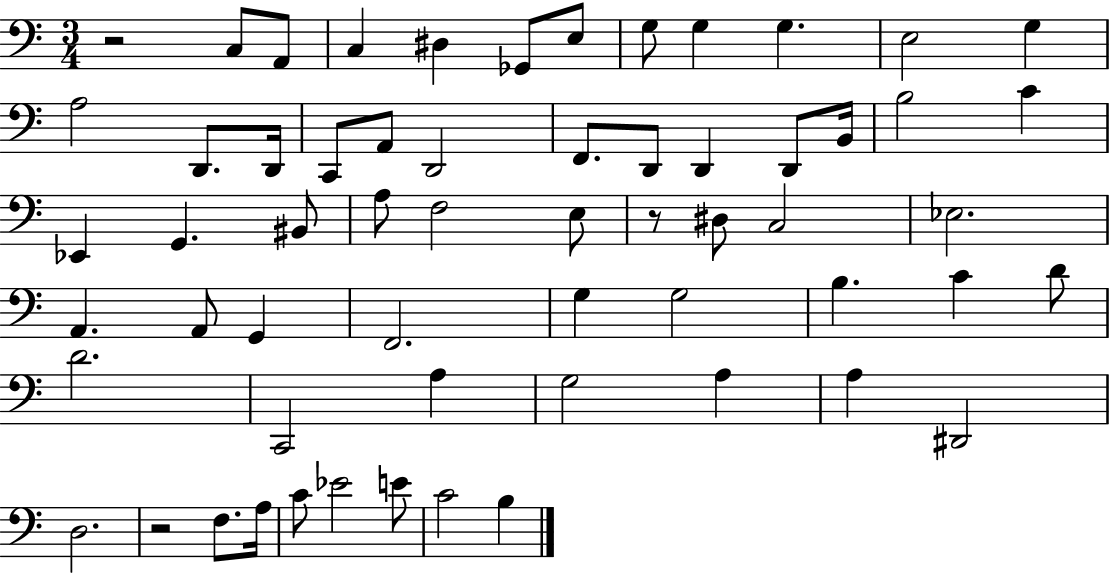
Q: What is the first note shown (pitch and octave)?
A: C3